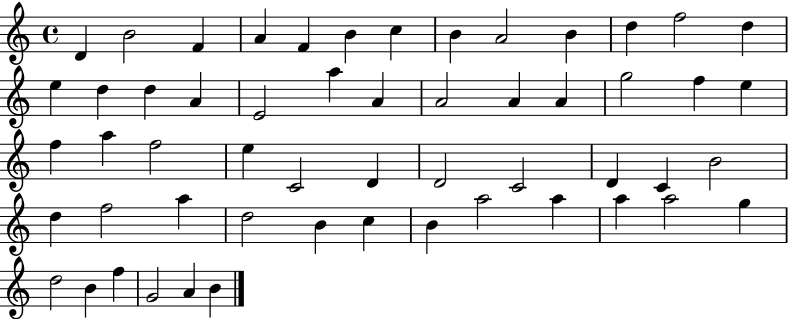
D4/q B4/h F4/q A4/q F4/q B4/q C5/q B4/q A4/h B4/q D5/q F5/h D5/q E5/q D5/q D5/q A4/q E4/h A5/q A4/q A4/h A4/q A4/q G5/h F5/q E5/q F5/q A5/q F5/h E5/q C4/h D4/q D4/h C4/h D4/q C4/q B4/h D5/q F5/h A5/q D5/h B4/q C5/q B4/q A5/h A5/q A5/q A5/h G5/q D5/h B4/q F5/q G4/h A4/q B4/q